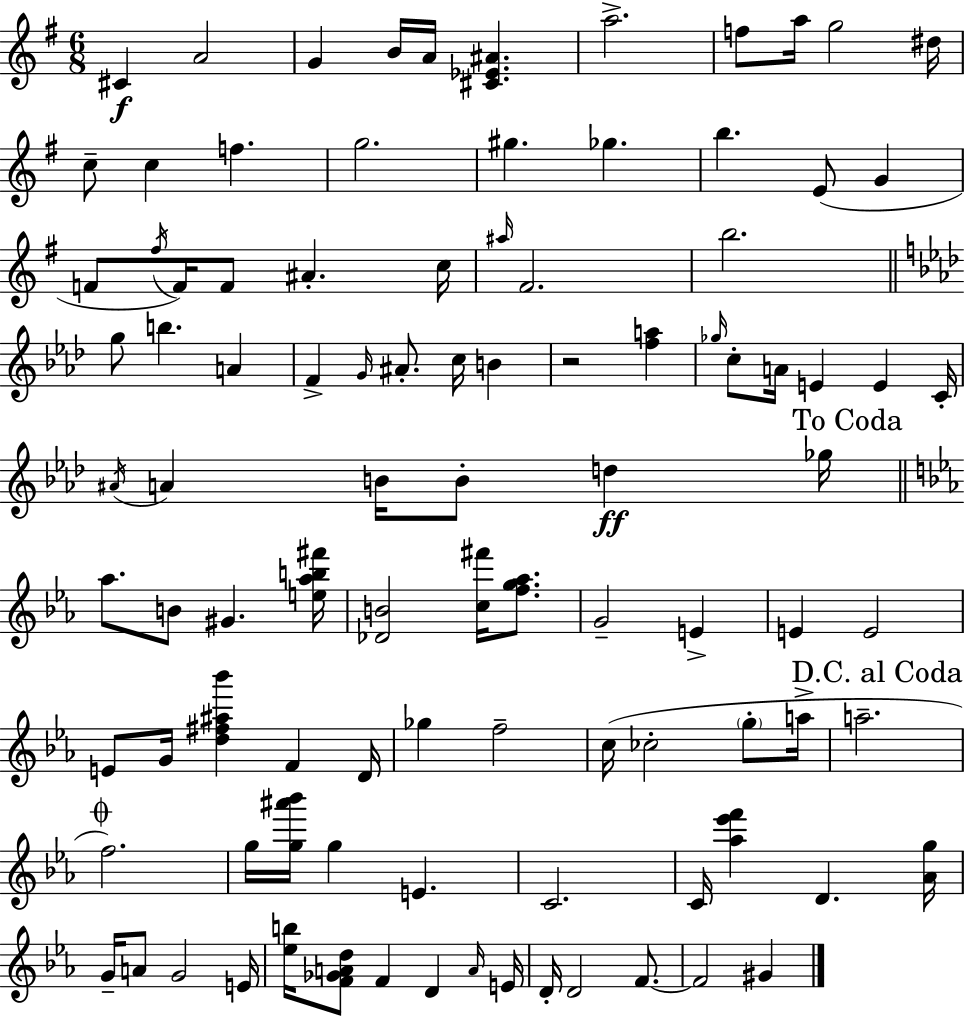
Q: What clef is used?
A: treble